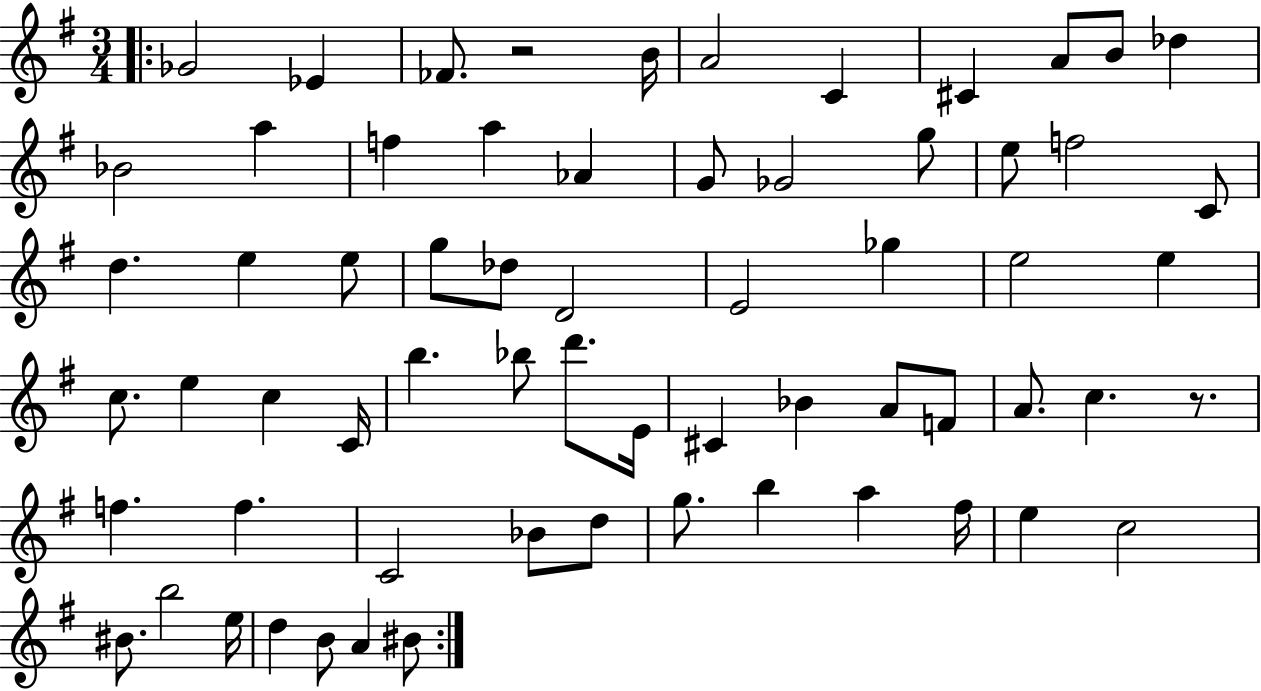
Gb4/h Eb4/q Fb4/e. R/h B4/s A4/h C4/q C#4/q A4/e B4/e Db5/q Bb4/h A5/q F5/q A5/q Ab4/q G4/e Gb4/h G5/e E5/e F5/h C4/e D5/q. E5/q E5/e G5/e Db5/e D4/h E4/h Gb5/q E5/h E5/q C5/e. E5/q C5/q C4/s B5/q. Bb5/e D6/e. E4/s C#4/q Bb4/q A4/e F4/e A4/e. C5/q. R/e. F5/q. F5/q. C4/h Bb4/e D5/e G5/e. B5/q A5/q F#5/s E5/q C5/h B#4/e. B5/h E5/s D5/q B4/e A4/q B#4/e